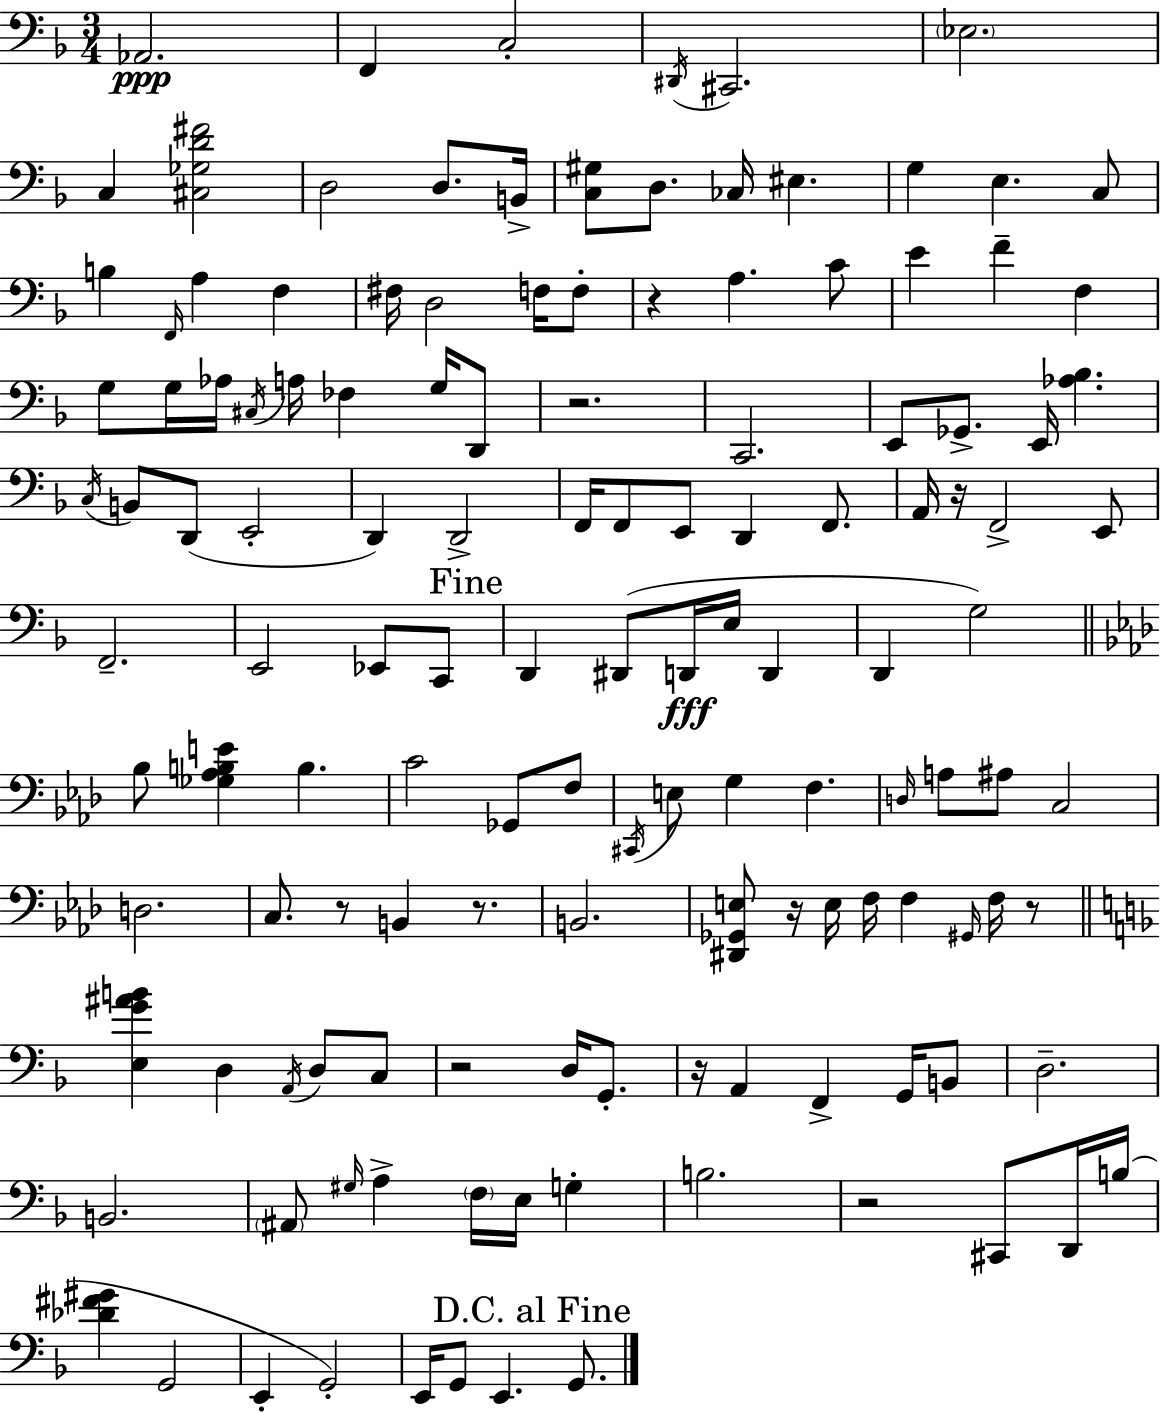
{
  \clef bass
  \numericTimeSignature
  \time 3/4
  \key f \major
  aes,2.\ppp | f,4 c2-. | \acciaccatura { dis,16 } cis,2. | \parenthesize ees2. | \break c4 <cis ges d' fis'>2 | d2 d8. b,16-> | <c gis>8 d8. ces16 eis4. | g4 e4. c8 | \break b4 \grace { f,16 } a4 f4 | fis16 d2 f16 f8-. | r4 a4. c'8 | e'4 f'4-- f4 | \break g8 g16 aes16 \acciaccatura { cis16 } a16 fes4 g16 d,8 | r2. | c,2. | e,8 ges,8.-> e,16 <aes bes>4. | \break \acciaccatura { c16 } b,8 d,8( e,2-. | d,4) d,2-> | f,16 f,8 e,8 d,4 f,8. | a,16 r16 f,2-> e,8 | \break f,2.-- | e,2 ees,8 c,8 | \once \override Score.RehearsalMark.break-visibility = #begin-of-line-invisible \once \override Score.RehearsalMark.self-alignment-X = #RIGHT \mark "Fine" d,4 dis,8( d,16\fff e16 d,4 | d,4 g2) | \break \bar "||" \break \key aes \major bes8 <ges aes b e'>4 b4. | c'2 ges,8 f8 | \acciaccatura { cis,16 } e8 g4 f4. | \grace { d16 } a8 ais8 c2 | \break d2. | c8. r8 b,4 r8. | b,2. | <dis, ges, e>8 r16 e16 f16 f4 \grace { gis,16 } f16 r8 | \break \bar "||" \break \key f \major <e g' ais' b'>4 d4 \acciaccatura { a,16 } d8 c8 | r2 d16 g,8.-. | r16 a,4 f,4-> g,16 b,8 | d2.-- | \break b,2. | \parenthesize ais,8 \grace { gis16 } a4-> \parenthesize f16 e16 g4-. | b2. | r2 cis,8 d,16 b16( | \break <des' fis' gis'>4 g,2 | e,4-. g,2-.) | e,16 g,8 e,4. g,8. | \once \override Score.RehearsalMark.break-visibility = #begin-of-line-invisible \once \override Score.RehearsalMark.self-alignment-X = #RIGHT \mark "D.C. al Fine" \bar "|."
}